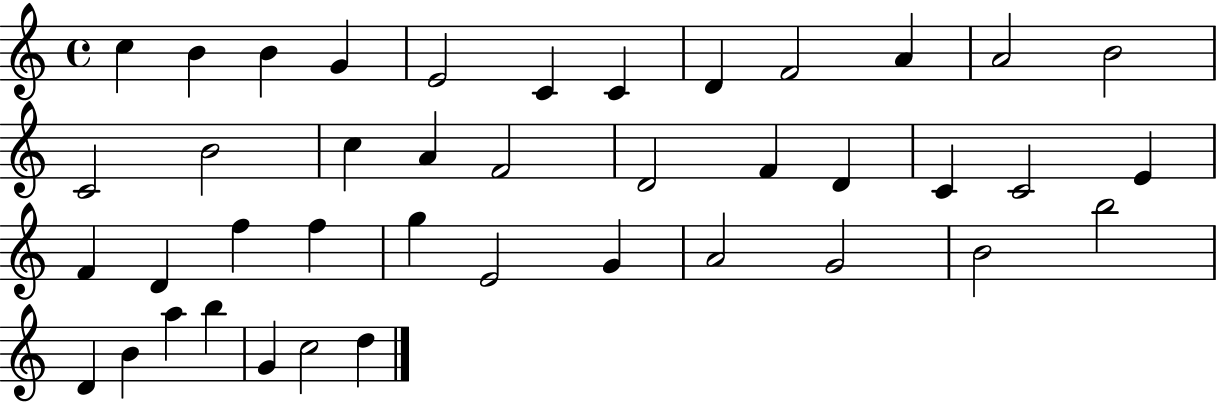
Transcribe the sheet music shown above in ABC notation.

X:1
T:
M:C
L:1/8
K:C
c2 B2 B2 G2 | E4 C2 C2 | D2 F4 A2 | A4 B4 |
C4 B4 | c2 A2 F4 | D4 F2 D2 | C2 C4 E2 |
F2 D2 f2 f2 | g2 E4 G2 | A4 G4 | B4 b4 |
D2 B2 a2 b2 | G2 c4 d2 |]